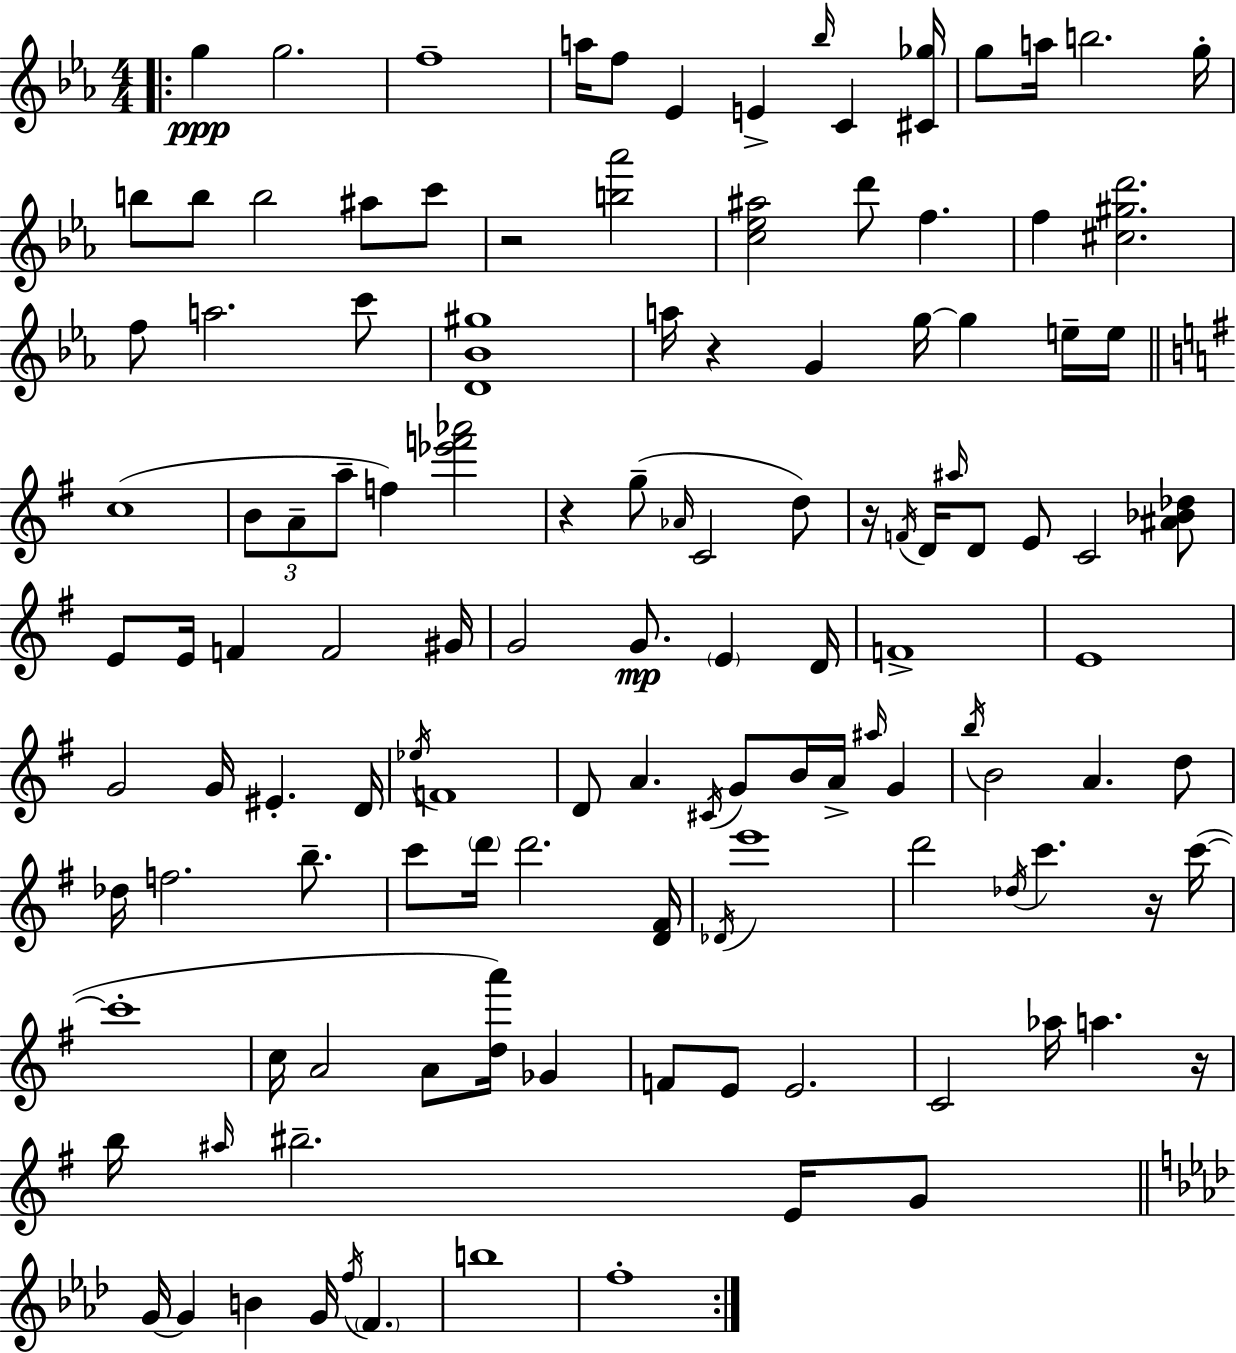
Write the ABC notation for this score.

X:1
T:
M:4/4
L:1/8
K:Eb
|: !ppp!g2 g6 | !tenuto!f8 | =a/2 f E2 !accent!=E2 {b/2} C2 [^C_g]/2 | g =a/2 =b6 .g/2 |
=b =b =b4 ^a c' | z4 [=ba']4 | [ce^a]4 d' f3 | f2 [^c^gd']6 |
f =a6 c' | [DB^g]8 | =a/2 z2 G2 g/2- g2 !tenuto!=e/2 =e/2 ||
K:G
(c8 | (3B !tenuto!A !tenuto!a =f2) [_e'=f'_a']4 | z2 (!tenuto!g {_A/2} C4 d) | z/2 {/=F/2} D/2 {^a/2} D E C4 [^A_B_d] |
E E/2 =F2 =F4 ^G/2 | G4 !mp!G3/2 E2 D/2 | !accent!=F8 | E8 |
G4 G/2 .^E3 D/2 | {/_e/2} =F8 | D A3 {/^C/2} G B/2 !accent!A/2 {^a/2} G2 | {/b/2} B4 A3 d |
_d/2 =f6 !tenuto!b3/2 | c' d'/2 d'6 [DF]/2 | {/_D/2} e'8 | d'4 {/_d/2} c'3 z/2 (c'/2- |
.c'8 | c/2 A4 A [da']/2) _G2 | =F E E6 | C4 _a/2 =a3 z/2 |
b/2 {^a/2} !tenuto!^b6 E/2 G ||
K:Ab
G/2- G2 =B2 G/2 {/f/2} F3 | =b8 | .f8 :|